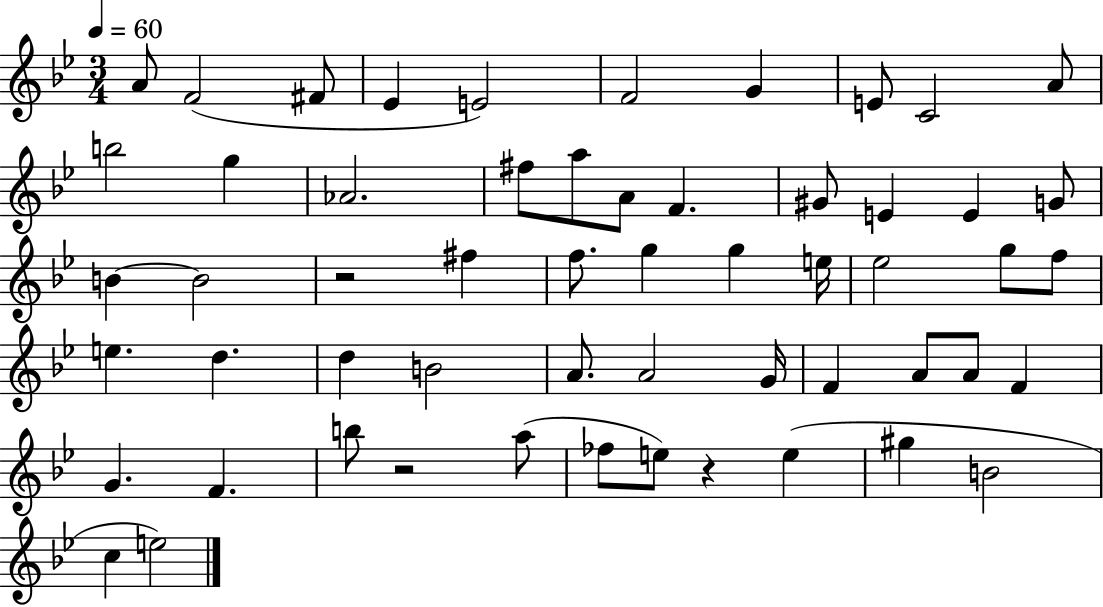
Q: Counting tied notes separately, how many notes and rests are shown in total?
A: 56